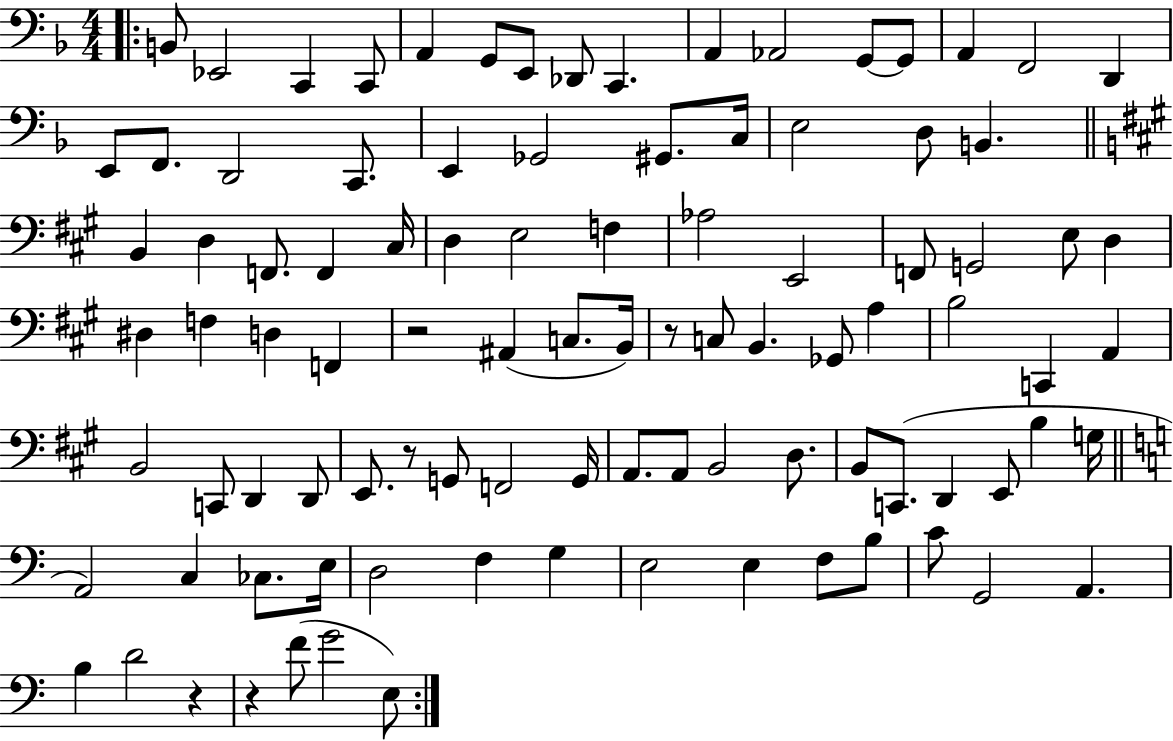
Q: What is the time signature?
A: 4/4